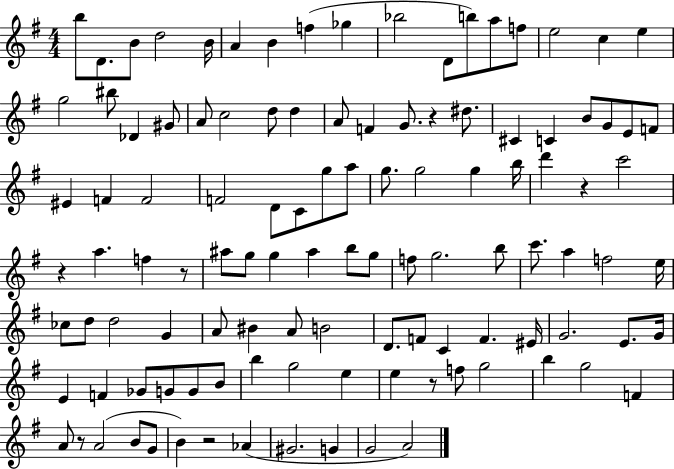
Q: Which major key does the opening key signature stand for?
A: G major